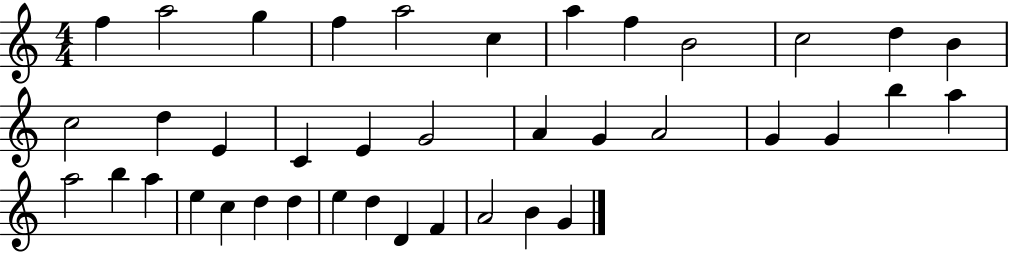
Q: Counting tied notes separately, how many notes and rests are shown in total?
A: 39